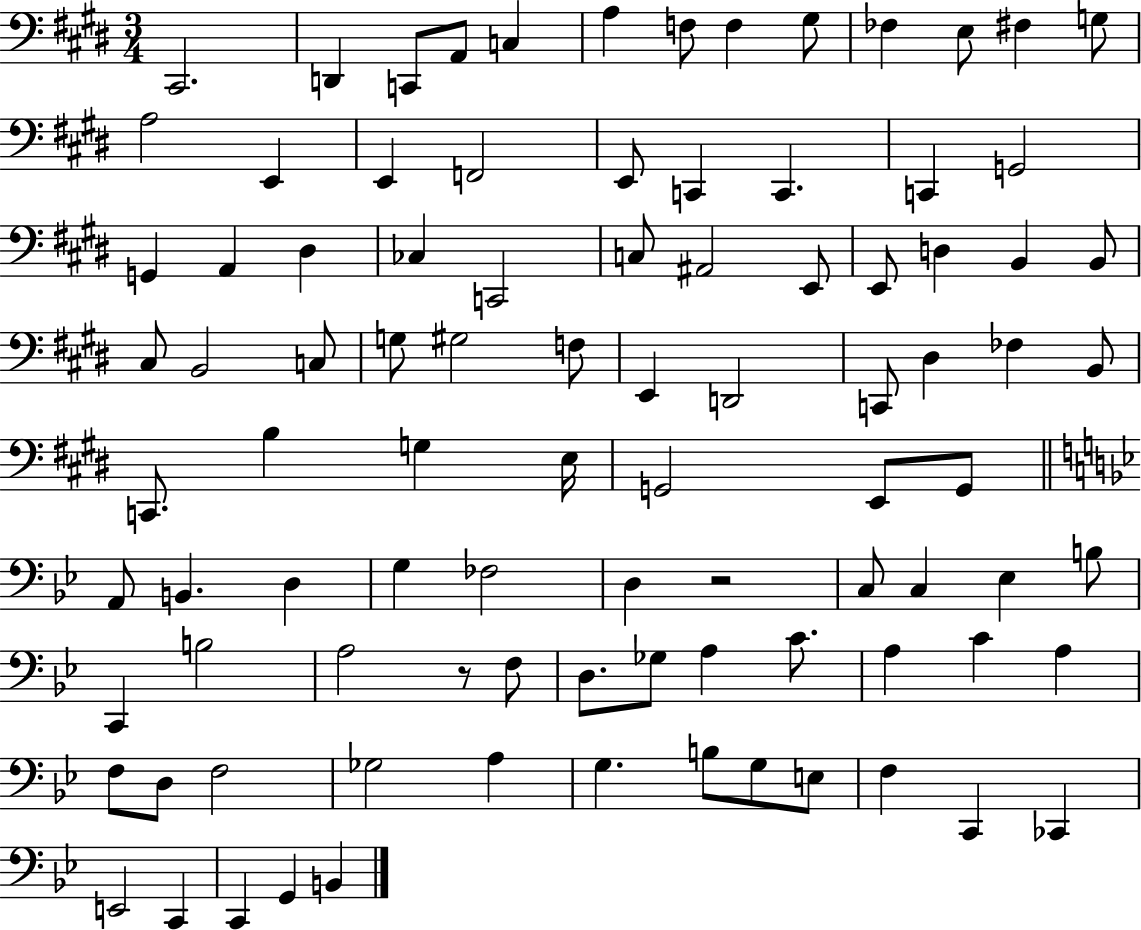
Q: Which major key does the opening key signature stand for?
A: E major